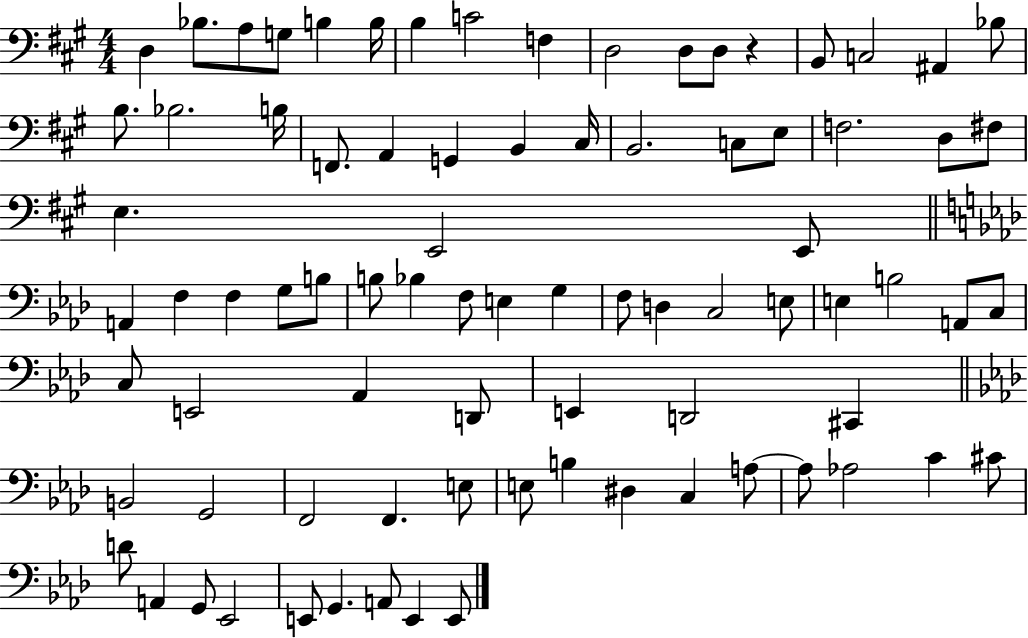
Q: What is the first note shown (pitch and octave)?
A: D3